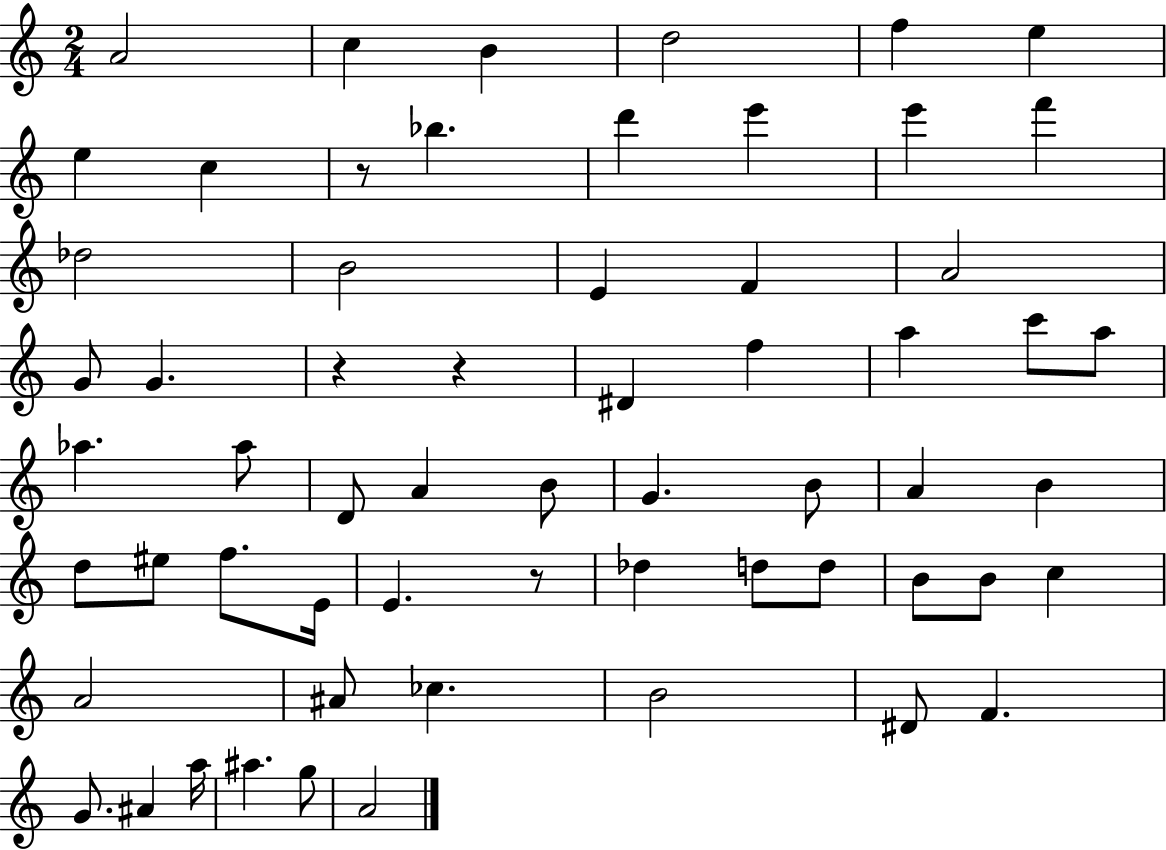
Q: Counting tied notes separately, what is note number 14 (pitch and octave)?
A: Db5